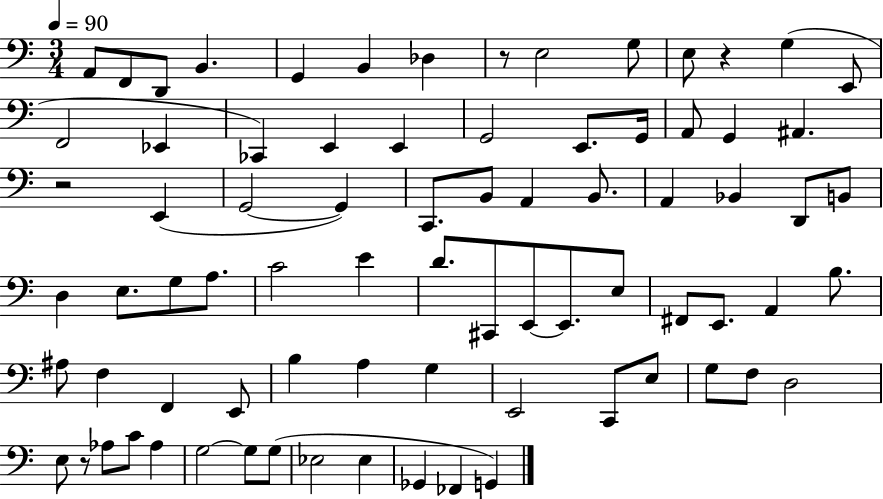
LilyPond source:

{
  \clef bass
  \numericTimeSignature
  \time 3/4
  \key c \major
  \tempo 4 = 90
  a,8 f,8 d,8 b,4. | g,4 b,4 des4 | r8 e2 g8 | e8 r4 g4( e,8 | \break f,2 ees,4 | ces,4) e,4 e,4 | g,2 e,8. g,16 | a,8 g,4 ais,4. | \break r2 e,4( | g,2~ g,4) | c,8. b,8 a,4 b,8. | a,4 bes,4 d,8 b,8 | \break d4 e8. g8 a8. | c'2 e'4 | d'8. cis,8 e,8~ e,8. e8 | fis,8 e,8. a,4 b8. | \break ais8 f4 f,4 e,8 | b4 a4 g4 | e,2 c,8 e8 | g8 f8 d2 | \break e8 r8 aes8 c'8 aes4 | g2~ g8 g8( | ees2 ees4 | ges,4 fes,4 g,4) | \break \bar "|."
}